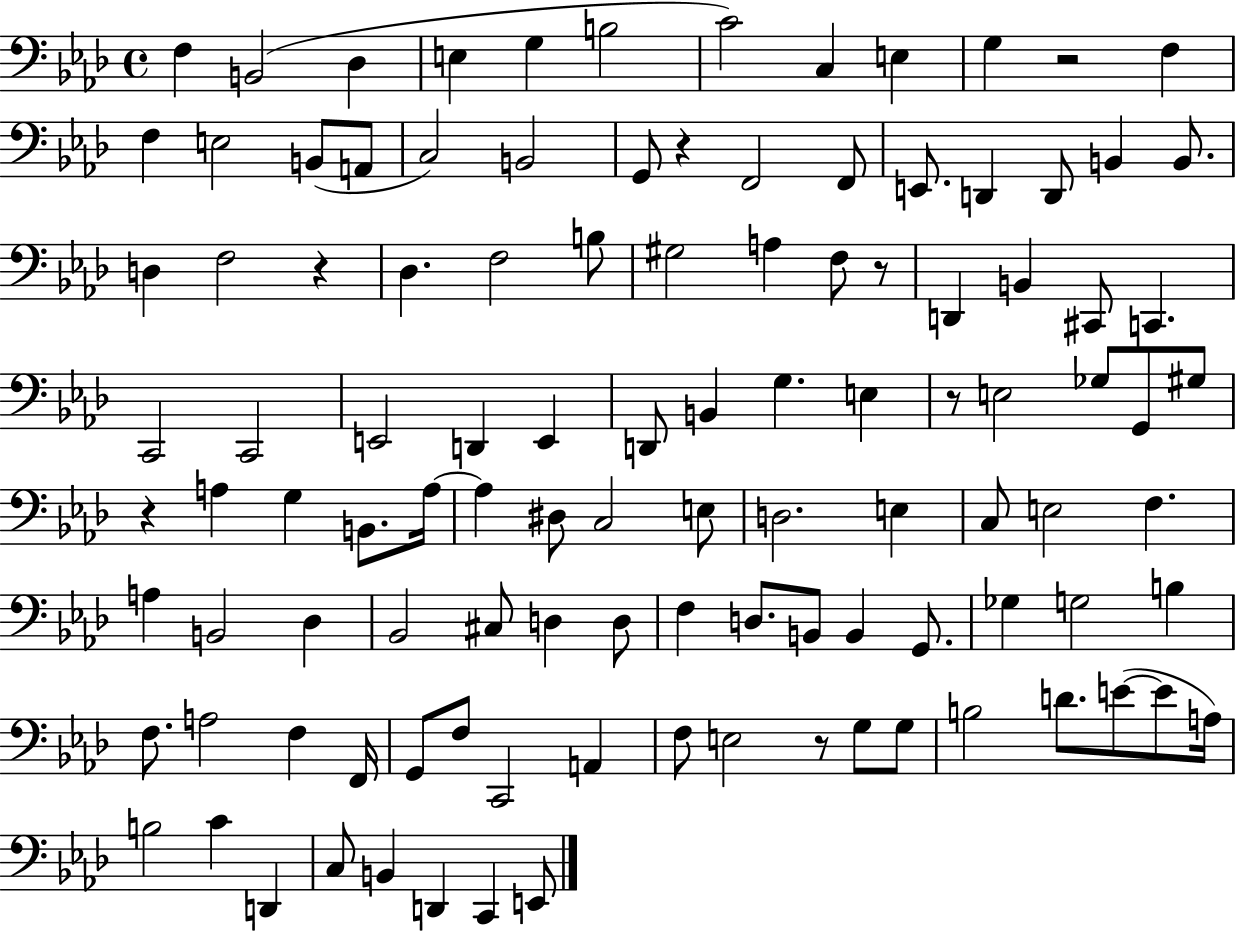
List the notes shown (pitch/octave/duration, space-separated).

F3/q B2/h Db3/q E3/q G3/q B3/h C4/h C3/q E3/q G3/q R/h F3/q F3/q E3/h B2/e A2/e C3/h B2/h G2/e R/q F2/h F2/e E2/e. D2/q D2/e B2/q B2/e. D3/q F3/h R/q Db3/q. F3/h B3/e G#3/h A3/q F3/e R/e D2/q B2/q C#2/e C2/q. C2/h C2/h E2/h D2/q E2/q D2/e B2/q G3/q. E3/q R/e E3/h Gb3/e G2/e G#3/e R/q A3/q G3/q B2/e. A3/s A3/q D#3/e C3/h E3/e D3/h. E3/q C3/e E3/h F3/q. A3/q B2/h Db3/q Bb2/h C#3/e D3/q D3/e F3/q D3/e. B2/e B2/q G2/e. Gb3/q G3/h B3/q F3/e. A3/h F3/q F2/s G2/e F3/e C2/h A2/q F3/e E3/h R/e G3/e G3/e B3/h D4/e. E4/e E4/e A3/s B3/h C4/q D2/q C3/e B2/q D2/q C2/q E2/e